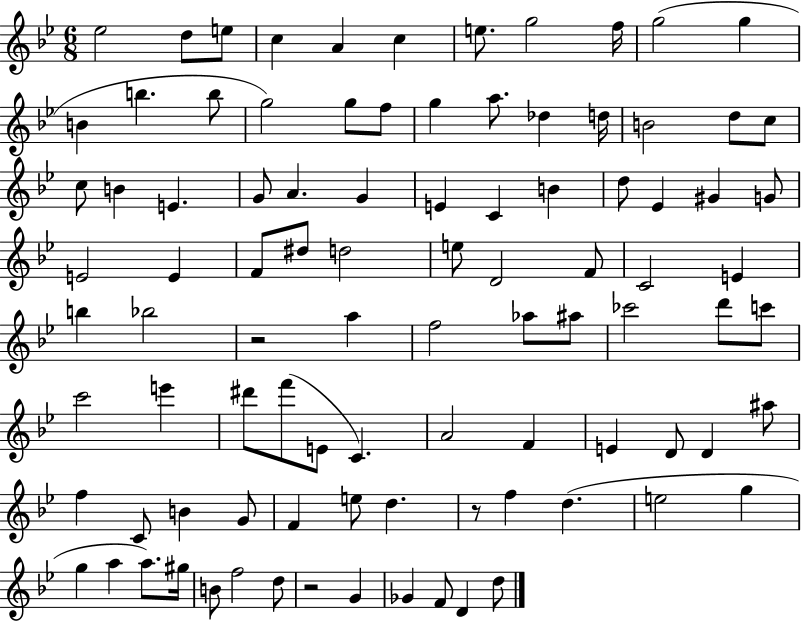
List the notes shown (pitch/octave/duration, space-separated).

Eb5/h D5/e E5/e C5/q A4/q C5/q E5/e. G5/h F5/s G5/h G5/q B4/q B5/q. B5/e G5/h G5/e F5/e G5/q A5/e. Db5/q D5/s B4/h D5/e C5/e C5/e B4/q E4/q. G4/e A4/q. G4/q E4/q C4/q B4/q D5/e Eb4/q G#4/q G4/e E4/h E4/q F4/e D#5/e D5/h E5/e D4/h F4/e C4/h E4/q B5/q Bb5/h R/h A5/q F5/h Ab5/e A#5/e Cb6/h D6/e C6/e C6/h E6/q D#6/e F6/e E4/e C4/q. A4/h F4/q E4/q D4/e D4/q A#5/e F5/q C4/e B4/q G4/e F4/q E5/e D5/q. R/e F5/q D5/q. E5/h G5/q G5/q A5/q A5/e. G#5/s B4/e F5/h D5/e R/h G4/q Gb4/q F4/e D4/q D5/e